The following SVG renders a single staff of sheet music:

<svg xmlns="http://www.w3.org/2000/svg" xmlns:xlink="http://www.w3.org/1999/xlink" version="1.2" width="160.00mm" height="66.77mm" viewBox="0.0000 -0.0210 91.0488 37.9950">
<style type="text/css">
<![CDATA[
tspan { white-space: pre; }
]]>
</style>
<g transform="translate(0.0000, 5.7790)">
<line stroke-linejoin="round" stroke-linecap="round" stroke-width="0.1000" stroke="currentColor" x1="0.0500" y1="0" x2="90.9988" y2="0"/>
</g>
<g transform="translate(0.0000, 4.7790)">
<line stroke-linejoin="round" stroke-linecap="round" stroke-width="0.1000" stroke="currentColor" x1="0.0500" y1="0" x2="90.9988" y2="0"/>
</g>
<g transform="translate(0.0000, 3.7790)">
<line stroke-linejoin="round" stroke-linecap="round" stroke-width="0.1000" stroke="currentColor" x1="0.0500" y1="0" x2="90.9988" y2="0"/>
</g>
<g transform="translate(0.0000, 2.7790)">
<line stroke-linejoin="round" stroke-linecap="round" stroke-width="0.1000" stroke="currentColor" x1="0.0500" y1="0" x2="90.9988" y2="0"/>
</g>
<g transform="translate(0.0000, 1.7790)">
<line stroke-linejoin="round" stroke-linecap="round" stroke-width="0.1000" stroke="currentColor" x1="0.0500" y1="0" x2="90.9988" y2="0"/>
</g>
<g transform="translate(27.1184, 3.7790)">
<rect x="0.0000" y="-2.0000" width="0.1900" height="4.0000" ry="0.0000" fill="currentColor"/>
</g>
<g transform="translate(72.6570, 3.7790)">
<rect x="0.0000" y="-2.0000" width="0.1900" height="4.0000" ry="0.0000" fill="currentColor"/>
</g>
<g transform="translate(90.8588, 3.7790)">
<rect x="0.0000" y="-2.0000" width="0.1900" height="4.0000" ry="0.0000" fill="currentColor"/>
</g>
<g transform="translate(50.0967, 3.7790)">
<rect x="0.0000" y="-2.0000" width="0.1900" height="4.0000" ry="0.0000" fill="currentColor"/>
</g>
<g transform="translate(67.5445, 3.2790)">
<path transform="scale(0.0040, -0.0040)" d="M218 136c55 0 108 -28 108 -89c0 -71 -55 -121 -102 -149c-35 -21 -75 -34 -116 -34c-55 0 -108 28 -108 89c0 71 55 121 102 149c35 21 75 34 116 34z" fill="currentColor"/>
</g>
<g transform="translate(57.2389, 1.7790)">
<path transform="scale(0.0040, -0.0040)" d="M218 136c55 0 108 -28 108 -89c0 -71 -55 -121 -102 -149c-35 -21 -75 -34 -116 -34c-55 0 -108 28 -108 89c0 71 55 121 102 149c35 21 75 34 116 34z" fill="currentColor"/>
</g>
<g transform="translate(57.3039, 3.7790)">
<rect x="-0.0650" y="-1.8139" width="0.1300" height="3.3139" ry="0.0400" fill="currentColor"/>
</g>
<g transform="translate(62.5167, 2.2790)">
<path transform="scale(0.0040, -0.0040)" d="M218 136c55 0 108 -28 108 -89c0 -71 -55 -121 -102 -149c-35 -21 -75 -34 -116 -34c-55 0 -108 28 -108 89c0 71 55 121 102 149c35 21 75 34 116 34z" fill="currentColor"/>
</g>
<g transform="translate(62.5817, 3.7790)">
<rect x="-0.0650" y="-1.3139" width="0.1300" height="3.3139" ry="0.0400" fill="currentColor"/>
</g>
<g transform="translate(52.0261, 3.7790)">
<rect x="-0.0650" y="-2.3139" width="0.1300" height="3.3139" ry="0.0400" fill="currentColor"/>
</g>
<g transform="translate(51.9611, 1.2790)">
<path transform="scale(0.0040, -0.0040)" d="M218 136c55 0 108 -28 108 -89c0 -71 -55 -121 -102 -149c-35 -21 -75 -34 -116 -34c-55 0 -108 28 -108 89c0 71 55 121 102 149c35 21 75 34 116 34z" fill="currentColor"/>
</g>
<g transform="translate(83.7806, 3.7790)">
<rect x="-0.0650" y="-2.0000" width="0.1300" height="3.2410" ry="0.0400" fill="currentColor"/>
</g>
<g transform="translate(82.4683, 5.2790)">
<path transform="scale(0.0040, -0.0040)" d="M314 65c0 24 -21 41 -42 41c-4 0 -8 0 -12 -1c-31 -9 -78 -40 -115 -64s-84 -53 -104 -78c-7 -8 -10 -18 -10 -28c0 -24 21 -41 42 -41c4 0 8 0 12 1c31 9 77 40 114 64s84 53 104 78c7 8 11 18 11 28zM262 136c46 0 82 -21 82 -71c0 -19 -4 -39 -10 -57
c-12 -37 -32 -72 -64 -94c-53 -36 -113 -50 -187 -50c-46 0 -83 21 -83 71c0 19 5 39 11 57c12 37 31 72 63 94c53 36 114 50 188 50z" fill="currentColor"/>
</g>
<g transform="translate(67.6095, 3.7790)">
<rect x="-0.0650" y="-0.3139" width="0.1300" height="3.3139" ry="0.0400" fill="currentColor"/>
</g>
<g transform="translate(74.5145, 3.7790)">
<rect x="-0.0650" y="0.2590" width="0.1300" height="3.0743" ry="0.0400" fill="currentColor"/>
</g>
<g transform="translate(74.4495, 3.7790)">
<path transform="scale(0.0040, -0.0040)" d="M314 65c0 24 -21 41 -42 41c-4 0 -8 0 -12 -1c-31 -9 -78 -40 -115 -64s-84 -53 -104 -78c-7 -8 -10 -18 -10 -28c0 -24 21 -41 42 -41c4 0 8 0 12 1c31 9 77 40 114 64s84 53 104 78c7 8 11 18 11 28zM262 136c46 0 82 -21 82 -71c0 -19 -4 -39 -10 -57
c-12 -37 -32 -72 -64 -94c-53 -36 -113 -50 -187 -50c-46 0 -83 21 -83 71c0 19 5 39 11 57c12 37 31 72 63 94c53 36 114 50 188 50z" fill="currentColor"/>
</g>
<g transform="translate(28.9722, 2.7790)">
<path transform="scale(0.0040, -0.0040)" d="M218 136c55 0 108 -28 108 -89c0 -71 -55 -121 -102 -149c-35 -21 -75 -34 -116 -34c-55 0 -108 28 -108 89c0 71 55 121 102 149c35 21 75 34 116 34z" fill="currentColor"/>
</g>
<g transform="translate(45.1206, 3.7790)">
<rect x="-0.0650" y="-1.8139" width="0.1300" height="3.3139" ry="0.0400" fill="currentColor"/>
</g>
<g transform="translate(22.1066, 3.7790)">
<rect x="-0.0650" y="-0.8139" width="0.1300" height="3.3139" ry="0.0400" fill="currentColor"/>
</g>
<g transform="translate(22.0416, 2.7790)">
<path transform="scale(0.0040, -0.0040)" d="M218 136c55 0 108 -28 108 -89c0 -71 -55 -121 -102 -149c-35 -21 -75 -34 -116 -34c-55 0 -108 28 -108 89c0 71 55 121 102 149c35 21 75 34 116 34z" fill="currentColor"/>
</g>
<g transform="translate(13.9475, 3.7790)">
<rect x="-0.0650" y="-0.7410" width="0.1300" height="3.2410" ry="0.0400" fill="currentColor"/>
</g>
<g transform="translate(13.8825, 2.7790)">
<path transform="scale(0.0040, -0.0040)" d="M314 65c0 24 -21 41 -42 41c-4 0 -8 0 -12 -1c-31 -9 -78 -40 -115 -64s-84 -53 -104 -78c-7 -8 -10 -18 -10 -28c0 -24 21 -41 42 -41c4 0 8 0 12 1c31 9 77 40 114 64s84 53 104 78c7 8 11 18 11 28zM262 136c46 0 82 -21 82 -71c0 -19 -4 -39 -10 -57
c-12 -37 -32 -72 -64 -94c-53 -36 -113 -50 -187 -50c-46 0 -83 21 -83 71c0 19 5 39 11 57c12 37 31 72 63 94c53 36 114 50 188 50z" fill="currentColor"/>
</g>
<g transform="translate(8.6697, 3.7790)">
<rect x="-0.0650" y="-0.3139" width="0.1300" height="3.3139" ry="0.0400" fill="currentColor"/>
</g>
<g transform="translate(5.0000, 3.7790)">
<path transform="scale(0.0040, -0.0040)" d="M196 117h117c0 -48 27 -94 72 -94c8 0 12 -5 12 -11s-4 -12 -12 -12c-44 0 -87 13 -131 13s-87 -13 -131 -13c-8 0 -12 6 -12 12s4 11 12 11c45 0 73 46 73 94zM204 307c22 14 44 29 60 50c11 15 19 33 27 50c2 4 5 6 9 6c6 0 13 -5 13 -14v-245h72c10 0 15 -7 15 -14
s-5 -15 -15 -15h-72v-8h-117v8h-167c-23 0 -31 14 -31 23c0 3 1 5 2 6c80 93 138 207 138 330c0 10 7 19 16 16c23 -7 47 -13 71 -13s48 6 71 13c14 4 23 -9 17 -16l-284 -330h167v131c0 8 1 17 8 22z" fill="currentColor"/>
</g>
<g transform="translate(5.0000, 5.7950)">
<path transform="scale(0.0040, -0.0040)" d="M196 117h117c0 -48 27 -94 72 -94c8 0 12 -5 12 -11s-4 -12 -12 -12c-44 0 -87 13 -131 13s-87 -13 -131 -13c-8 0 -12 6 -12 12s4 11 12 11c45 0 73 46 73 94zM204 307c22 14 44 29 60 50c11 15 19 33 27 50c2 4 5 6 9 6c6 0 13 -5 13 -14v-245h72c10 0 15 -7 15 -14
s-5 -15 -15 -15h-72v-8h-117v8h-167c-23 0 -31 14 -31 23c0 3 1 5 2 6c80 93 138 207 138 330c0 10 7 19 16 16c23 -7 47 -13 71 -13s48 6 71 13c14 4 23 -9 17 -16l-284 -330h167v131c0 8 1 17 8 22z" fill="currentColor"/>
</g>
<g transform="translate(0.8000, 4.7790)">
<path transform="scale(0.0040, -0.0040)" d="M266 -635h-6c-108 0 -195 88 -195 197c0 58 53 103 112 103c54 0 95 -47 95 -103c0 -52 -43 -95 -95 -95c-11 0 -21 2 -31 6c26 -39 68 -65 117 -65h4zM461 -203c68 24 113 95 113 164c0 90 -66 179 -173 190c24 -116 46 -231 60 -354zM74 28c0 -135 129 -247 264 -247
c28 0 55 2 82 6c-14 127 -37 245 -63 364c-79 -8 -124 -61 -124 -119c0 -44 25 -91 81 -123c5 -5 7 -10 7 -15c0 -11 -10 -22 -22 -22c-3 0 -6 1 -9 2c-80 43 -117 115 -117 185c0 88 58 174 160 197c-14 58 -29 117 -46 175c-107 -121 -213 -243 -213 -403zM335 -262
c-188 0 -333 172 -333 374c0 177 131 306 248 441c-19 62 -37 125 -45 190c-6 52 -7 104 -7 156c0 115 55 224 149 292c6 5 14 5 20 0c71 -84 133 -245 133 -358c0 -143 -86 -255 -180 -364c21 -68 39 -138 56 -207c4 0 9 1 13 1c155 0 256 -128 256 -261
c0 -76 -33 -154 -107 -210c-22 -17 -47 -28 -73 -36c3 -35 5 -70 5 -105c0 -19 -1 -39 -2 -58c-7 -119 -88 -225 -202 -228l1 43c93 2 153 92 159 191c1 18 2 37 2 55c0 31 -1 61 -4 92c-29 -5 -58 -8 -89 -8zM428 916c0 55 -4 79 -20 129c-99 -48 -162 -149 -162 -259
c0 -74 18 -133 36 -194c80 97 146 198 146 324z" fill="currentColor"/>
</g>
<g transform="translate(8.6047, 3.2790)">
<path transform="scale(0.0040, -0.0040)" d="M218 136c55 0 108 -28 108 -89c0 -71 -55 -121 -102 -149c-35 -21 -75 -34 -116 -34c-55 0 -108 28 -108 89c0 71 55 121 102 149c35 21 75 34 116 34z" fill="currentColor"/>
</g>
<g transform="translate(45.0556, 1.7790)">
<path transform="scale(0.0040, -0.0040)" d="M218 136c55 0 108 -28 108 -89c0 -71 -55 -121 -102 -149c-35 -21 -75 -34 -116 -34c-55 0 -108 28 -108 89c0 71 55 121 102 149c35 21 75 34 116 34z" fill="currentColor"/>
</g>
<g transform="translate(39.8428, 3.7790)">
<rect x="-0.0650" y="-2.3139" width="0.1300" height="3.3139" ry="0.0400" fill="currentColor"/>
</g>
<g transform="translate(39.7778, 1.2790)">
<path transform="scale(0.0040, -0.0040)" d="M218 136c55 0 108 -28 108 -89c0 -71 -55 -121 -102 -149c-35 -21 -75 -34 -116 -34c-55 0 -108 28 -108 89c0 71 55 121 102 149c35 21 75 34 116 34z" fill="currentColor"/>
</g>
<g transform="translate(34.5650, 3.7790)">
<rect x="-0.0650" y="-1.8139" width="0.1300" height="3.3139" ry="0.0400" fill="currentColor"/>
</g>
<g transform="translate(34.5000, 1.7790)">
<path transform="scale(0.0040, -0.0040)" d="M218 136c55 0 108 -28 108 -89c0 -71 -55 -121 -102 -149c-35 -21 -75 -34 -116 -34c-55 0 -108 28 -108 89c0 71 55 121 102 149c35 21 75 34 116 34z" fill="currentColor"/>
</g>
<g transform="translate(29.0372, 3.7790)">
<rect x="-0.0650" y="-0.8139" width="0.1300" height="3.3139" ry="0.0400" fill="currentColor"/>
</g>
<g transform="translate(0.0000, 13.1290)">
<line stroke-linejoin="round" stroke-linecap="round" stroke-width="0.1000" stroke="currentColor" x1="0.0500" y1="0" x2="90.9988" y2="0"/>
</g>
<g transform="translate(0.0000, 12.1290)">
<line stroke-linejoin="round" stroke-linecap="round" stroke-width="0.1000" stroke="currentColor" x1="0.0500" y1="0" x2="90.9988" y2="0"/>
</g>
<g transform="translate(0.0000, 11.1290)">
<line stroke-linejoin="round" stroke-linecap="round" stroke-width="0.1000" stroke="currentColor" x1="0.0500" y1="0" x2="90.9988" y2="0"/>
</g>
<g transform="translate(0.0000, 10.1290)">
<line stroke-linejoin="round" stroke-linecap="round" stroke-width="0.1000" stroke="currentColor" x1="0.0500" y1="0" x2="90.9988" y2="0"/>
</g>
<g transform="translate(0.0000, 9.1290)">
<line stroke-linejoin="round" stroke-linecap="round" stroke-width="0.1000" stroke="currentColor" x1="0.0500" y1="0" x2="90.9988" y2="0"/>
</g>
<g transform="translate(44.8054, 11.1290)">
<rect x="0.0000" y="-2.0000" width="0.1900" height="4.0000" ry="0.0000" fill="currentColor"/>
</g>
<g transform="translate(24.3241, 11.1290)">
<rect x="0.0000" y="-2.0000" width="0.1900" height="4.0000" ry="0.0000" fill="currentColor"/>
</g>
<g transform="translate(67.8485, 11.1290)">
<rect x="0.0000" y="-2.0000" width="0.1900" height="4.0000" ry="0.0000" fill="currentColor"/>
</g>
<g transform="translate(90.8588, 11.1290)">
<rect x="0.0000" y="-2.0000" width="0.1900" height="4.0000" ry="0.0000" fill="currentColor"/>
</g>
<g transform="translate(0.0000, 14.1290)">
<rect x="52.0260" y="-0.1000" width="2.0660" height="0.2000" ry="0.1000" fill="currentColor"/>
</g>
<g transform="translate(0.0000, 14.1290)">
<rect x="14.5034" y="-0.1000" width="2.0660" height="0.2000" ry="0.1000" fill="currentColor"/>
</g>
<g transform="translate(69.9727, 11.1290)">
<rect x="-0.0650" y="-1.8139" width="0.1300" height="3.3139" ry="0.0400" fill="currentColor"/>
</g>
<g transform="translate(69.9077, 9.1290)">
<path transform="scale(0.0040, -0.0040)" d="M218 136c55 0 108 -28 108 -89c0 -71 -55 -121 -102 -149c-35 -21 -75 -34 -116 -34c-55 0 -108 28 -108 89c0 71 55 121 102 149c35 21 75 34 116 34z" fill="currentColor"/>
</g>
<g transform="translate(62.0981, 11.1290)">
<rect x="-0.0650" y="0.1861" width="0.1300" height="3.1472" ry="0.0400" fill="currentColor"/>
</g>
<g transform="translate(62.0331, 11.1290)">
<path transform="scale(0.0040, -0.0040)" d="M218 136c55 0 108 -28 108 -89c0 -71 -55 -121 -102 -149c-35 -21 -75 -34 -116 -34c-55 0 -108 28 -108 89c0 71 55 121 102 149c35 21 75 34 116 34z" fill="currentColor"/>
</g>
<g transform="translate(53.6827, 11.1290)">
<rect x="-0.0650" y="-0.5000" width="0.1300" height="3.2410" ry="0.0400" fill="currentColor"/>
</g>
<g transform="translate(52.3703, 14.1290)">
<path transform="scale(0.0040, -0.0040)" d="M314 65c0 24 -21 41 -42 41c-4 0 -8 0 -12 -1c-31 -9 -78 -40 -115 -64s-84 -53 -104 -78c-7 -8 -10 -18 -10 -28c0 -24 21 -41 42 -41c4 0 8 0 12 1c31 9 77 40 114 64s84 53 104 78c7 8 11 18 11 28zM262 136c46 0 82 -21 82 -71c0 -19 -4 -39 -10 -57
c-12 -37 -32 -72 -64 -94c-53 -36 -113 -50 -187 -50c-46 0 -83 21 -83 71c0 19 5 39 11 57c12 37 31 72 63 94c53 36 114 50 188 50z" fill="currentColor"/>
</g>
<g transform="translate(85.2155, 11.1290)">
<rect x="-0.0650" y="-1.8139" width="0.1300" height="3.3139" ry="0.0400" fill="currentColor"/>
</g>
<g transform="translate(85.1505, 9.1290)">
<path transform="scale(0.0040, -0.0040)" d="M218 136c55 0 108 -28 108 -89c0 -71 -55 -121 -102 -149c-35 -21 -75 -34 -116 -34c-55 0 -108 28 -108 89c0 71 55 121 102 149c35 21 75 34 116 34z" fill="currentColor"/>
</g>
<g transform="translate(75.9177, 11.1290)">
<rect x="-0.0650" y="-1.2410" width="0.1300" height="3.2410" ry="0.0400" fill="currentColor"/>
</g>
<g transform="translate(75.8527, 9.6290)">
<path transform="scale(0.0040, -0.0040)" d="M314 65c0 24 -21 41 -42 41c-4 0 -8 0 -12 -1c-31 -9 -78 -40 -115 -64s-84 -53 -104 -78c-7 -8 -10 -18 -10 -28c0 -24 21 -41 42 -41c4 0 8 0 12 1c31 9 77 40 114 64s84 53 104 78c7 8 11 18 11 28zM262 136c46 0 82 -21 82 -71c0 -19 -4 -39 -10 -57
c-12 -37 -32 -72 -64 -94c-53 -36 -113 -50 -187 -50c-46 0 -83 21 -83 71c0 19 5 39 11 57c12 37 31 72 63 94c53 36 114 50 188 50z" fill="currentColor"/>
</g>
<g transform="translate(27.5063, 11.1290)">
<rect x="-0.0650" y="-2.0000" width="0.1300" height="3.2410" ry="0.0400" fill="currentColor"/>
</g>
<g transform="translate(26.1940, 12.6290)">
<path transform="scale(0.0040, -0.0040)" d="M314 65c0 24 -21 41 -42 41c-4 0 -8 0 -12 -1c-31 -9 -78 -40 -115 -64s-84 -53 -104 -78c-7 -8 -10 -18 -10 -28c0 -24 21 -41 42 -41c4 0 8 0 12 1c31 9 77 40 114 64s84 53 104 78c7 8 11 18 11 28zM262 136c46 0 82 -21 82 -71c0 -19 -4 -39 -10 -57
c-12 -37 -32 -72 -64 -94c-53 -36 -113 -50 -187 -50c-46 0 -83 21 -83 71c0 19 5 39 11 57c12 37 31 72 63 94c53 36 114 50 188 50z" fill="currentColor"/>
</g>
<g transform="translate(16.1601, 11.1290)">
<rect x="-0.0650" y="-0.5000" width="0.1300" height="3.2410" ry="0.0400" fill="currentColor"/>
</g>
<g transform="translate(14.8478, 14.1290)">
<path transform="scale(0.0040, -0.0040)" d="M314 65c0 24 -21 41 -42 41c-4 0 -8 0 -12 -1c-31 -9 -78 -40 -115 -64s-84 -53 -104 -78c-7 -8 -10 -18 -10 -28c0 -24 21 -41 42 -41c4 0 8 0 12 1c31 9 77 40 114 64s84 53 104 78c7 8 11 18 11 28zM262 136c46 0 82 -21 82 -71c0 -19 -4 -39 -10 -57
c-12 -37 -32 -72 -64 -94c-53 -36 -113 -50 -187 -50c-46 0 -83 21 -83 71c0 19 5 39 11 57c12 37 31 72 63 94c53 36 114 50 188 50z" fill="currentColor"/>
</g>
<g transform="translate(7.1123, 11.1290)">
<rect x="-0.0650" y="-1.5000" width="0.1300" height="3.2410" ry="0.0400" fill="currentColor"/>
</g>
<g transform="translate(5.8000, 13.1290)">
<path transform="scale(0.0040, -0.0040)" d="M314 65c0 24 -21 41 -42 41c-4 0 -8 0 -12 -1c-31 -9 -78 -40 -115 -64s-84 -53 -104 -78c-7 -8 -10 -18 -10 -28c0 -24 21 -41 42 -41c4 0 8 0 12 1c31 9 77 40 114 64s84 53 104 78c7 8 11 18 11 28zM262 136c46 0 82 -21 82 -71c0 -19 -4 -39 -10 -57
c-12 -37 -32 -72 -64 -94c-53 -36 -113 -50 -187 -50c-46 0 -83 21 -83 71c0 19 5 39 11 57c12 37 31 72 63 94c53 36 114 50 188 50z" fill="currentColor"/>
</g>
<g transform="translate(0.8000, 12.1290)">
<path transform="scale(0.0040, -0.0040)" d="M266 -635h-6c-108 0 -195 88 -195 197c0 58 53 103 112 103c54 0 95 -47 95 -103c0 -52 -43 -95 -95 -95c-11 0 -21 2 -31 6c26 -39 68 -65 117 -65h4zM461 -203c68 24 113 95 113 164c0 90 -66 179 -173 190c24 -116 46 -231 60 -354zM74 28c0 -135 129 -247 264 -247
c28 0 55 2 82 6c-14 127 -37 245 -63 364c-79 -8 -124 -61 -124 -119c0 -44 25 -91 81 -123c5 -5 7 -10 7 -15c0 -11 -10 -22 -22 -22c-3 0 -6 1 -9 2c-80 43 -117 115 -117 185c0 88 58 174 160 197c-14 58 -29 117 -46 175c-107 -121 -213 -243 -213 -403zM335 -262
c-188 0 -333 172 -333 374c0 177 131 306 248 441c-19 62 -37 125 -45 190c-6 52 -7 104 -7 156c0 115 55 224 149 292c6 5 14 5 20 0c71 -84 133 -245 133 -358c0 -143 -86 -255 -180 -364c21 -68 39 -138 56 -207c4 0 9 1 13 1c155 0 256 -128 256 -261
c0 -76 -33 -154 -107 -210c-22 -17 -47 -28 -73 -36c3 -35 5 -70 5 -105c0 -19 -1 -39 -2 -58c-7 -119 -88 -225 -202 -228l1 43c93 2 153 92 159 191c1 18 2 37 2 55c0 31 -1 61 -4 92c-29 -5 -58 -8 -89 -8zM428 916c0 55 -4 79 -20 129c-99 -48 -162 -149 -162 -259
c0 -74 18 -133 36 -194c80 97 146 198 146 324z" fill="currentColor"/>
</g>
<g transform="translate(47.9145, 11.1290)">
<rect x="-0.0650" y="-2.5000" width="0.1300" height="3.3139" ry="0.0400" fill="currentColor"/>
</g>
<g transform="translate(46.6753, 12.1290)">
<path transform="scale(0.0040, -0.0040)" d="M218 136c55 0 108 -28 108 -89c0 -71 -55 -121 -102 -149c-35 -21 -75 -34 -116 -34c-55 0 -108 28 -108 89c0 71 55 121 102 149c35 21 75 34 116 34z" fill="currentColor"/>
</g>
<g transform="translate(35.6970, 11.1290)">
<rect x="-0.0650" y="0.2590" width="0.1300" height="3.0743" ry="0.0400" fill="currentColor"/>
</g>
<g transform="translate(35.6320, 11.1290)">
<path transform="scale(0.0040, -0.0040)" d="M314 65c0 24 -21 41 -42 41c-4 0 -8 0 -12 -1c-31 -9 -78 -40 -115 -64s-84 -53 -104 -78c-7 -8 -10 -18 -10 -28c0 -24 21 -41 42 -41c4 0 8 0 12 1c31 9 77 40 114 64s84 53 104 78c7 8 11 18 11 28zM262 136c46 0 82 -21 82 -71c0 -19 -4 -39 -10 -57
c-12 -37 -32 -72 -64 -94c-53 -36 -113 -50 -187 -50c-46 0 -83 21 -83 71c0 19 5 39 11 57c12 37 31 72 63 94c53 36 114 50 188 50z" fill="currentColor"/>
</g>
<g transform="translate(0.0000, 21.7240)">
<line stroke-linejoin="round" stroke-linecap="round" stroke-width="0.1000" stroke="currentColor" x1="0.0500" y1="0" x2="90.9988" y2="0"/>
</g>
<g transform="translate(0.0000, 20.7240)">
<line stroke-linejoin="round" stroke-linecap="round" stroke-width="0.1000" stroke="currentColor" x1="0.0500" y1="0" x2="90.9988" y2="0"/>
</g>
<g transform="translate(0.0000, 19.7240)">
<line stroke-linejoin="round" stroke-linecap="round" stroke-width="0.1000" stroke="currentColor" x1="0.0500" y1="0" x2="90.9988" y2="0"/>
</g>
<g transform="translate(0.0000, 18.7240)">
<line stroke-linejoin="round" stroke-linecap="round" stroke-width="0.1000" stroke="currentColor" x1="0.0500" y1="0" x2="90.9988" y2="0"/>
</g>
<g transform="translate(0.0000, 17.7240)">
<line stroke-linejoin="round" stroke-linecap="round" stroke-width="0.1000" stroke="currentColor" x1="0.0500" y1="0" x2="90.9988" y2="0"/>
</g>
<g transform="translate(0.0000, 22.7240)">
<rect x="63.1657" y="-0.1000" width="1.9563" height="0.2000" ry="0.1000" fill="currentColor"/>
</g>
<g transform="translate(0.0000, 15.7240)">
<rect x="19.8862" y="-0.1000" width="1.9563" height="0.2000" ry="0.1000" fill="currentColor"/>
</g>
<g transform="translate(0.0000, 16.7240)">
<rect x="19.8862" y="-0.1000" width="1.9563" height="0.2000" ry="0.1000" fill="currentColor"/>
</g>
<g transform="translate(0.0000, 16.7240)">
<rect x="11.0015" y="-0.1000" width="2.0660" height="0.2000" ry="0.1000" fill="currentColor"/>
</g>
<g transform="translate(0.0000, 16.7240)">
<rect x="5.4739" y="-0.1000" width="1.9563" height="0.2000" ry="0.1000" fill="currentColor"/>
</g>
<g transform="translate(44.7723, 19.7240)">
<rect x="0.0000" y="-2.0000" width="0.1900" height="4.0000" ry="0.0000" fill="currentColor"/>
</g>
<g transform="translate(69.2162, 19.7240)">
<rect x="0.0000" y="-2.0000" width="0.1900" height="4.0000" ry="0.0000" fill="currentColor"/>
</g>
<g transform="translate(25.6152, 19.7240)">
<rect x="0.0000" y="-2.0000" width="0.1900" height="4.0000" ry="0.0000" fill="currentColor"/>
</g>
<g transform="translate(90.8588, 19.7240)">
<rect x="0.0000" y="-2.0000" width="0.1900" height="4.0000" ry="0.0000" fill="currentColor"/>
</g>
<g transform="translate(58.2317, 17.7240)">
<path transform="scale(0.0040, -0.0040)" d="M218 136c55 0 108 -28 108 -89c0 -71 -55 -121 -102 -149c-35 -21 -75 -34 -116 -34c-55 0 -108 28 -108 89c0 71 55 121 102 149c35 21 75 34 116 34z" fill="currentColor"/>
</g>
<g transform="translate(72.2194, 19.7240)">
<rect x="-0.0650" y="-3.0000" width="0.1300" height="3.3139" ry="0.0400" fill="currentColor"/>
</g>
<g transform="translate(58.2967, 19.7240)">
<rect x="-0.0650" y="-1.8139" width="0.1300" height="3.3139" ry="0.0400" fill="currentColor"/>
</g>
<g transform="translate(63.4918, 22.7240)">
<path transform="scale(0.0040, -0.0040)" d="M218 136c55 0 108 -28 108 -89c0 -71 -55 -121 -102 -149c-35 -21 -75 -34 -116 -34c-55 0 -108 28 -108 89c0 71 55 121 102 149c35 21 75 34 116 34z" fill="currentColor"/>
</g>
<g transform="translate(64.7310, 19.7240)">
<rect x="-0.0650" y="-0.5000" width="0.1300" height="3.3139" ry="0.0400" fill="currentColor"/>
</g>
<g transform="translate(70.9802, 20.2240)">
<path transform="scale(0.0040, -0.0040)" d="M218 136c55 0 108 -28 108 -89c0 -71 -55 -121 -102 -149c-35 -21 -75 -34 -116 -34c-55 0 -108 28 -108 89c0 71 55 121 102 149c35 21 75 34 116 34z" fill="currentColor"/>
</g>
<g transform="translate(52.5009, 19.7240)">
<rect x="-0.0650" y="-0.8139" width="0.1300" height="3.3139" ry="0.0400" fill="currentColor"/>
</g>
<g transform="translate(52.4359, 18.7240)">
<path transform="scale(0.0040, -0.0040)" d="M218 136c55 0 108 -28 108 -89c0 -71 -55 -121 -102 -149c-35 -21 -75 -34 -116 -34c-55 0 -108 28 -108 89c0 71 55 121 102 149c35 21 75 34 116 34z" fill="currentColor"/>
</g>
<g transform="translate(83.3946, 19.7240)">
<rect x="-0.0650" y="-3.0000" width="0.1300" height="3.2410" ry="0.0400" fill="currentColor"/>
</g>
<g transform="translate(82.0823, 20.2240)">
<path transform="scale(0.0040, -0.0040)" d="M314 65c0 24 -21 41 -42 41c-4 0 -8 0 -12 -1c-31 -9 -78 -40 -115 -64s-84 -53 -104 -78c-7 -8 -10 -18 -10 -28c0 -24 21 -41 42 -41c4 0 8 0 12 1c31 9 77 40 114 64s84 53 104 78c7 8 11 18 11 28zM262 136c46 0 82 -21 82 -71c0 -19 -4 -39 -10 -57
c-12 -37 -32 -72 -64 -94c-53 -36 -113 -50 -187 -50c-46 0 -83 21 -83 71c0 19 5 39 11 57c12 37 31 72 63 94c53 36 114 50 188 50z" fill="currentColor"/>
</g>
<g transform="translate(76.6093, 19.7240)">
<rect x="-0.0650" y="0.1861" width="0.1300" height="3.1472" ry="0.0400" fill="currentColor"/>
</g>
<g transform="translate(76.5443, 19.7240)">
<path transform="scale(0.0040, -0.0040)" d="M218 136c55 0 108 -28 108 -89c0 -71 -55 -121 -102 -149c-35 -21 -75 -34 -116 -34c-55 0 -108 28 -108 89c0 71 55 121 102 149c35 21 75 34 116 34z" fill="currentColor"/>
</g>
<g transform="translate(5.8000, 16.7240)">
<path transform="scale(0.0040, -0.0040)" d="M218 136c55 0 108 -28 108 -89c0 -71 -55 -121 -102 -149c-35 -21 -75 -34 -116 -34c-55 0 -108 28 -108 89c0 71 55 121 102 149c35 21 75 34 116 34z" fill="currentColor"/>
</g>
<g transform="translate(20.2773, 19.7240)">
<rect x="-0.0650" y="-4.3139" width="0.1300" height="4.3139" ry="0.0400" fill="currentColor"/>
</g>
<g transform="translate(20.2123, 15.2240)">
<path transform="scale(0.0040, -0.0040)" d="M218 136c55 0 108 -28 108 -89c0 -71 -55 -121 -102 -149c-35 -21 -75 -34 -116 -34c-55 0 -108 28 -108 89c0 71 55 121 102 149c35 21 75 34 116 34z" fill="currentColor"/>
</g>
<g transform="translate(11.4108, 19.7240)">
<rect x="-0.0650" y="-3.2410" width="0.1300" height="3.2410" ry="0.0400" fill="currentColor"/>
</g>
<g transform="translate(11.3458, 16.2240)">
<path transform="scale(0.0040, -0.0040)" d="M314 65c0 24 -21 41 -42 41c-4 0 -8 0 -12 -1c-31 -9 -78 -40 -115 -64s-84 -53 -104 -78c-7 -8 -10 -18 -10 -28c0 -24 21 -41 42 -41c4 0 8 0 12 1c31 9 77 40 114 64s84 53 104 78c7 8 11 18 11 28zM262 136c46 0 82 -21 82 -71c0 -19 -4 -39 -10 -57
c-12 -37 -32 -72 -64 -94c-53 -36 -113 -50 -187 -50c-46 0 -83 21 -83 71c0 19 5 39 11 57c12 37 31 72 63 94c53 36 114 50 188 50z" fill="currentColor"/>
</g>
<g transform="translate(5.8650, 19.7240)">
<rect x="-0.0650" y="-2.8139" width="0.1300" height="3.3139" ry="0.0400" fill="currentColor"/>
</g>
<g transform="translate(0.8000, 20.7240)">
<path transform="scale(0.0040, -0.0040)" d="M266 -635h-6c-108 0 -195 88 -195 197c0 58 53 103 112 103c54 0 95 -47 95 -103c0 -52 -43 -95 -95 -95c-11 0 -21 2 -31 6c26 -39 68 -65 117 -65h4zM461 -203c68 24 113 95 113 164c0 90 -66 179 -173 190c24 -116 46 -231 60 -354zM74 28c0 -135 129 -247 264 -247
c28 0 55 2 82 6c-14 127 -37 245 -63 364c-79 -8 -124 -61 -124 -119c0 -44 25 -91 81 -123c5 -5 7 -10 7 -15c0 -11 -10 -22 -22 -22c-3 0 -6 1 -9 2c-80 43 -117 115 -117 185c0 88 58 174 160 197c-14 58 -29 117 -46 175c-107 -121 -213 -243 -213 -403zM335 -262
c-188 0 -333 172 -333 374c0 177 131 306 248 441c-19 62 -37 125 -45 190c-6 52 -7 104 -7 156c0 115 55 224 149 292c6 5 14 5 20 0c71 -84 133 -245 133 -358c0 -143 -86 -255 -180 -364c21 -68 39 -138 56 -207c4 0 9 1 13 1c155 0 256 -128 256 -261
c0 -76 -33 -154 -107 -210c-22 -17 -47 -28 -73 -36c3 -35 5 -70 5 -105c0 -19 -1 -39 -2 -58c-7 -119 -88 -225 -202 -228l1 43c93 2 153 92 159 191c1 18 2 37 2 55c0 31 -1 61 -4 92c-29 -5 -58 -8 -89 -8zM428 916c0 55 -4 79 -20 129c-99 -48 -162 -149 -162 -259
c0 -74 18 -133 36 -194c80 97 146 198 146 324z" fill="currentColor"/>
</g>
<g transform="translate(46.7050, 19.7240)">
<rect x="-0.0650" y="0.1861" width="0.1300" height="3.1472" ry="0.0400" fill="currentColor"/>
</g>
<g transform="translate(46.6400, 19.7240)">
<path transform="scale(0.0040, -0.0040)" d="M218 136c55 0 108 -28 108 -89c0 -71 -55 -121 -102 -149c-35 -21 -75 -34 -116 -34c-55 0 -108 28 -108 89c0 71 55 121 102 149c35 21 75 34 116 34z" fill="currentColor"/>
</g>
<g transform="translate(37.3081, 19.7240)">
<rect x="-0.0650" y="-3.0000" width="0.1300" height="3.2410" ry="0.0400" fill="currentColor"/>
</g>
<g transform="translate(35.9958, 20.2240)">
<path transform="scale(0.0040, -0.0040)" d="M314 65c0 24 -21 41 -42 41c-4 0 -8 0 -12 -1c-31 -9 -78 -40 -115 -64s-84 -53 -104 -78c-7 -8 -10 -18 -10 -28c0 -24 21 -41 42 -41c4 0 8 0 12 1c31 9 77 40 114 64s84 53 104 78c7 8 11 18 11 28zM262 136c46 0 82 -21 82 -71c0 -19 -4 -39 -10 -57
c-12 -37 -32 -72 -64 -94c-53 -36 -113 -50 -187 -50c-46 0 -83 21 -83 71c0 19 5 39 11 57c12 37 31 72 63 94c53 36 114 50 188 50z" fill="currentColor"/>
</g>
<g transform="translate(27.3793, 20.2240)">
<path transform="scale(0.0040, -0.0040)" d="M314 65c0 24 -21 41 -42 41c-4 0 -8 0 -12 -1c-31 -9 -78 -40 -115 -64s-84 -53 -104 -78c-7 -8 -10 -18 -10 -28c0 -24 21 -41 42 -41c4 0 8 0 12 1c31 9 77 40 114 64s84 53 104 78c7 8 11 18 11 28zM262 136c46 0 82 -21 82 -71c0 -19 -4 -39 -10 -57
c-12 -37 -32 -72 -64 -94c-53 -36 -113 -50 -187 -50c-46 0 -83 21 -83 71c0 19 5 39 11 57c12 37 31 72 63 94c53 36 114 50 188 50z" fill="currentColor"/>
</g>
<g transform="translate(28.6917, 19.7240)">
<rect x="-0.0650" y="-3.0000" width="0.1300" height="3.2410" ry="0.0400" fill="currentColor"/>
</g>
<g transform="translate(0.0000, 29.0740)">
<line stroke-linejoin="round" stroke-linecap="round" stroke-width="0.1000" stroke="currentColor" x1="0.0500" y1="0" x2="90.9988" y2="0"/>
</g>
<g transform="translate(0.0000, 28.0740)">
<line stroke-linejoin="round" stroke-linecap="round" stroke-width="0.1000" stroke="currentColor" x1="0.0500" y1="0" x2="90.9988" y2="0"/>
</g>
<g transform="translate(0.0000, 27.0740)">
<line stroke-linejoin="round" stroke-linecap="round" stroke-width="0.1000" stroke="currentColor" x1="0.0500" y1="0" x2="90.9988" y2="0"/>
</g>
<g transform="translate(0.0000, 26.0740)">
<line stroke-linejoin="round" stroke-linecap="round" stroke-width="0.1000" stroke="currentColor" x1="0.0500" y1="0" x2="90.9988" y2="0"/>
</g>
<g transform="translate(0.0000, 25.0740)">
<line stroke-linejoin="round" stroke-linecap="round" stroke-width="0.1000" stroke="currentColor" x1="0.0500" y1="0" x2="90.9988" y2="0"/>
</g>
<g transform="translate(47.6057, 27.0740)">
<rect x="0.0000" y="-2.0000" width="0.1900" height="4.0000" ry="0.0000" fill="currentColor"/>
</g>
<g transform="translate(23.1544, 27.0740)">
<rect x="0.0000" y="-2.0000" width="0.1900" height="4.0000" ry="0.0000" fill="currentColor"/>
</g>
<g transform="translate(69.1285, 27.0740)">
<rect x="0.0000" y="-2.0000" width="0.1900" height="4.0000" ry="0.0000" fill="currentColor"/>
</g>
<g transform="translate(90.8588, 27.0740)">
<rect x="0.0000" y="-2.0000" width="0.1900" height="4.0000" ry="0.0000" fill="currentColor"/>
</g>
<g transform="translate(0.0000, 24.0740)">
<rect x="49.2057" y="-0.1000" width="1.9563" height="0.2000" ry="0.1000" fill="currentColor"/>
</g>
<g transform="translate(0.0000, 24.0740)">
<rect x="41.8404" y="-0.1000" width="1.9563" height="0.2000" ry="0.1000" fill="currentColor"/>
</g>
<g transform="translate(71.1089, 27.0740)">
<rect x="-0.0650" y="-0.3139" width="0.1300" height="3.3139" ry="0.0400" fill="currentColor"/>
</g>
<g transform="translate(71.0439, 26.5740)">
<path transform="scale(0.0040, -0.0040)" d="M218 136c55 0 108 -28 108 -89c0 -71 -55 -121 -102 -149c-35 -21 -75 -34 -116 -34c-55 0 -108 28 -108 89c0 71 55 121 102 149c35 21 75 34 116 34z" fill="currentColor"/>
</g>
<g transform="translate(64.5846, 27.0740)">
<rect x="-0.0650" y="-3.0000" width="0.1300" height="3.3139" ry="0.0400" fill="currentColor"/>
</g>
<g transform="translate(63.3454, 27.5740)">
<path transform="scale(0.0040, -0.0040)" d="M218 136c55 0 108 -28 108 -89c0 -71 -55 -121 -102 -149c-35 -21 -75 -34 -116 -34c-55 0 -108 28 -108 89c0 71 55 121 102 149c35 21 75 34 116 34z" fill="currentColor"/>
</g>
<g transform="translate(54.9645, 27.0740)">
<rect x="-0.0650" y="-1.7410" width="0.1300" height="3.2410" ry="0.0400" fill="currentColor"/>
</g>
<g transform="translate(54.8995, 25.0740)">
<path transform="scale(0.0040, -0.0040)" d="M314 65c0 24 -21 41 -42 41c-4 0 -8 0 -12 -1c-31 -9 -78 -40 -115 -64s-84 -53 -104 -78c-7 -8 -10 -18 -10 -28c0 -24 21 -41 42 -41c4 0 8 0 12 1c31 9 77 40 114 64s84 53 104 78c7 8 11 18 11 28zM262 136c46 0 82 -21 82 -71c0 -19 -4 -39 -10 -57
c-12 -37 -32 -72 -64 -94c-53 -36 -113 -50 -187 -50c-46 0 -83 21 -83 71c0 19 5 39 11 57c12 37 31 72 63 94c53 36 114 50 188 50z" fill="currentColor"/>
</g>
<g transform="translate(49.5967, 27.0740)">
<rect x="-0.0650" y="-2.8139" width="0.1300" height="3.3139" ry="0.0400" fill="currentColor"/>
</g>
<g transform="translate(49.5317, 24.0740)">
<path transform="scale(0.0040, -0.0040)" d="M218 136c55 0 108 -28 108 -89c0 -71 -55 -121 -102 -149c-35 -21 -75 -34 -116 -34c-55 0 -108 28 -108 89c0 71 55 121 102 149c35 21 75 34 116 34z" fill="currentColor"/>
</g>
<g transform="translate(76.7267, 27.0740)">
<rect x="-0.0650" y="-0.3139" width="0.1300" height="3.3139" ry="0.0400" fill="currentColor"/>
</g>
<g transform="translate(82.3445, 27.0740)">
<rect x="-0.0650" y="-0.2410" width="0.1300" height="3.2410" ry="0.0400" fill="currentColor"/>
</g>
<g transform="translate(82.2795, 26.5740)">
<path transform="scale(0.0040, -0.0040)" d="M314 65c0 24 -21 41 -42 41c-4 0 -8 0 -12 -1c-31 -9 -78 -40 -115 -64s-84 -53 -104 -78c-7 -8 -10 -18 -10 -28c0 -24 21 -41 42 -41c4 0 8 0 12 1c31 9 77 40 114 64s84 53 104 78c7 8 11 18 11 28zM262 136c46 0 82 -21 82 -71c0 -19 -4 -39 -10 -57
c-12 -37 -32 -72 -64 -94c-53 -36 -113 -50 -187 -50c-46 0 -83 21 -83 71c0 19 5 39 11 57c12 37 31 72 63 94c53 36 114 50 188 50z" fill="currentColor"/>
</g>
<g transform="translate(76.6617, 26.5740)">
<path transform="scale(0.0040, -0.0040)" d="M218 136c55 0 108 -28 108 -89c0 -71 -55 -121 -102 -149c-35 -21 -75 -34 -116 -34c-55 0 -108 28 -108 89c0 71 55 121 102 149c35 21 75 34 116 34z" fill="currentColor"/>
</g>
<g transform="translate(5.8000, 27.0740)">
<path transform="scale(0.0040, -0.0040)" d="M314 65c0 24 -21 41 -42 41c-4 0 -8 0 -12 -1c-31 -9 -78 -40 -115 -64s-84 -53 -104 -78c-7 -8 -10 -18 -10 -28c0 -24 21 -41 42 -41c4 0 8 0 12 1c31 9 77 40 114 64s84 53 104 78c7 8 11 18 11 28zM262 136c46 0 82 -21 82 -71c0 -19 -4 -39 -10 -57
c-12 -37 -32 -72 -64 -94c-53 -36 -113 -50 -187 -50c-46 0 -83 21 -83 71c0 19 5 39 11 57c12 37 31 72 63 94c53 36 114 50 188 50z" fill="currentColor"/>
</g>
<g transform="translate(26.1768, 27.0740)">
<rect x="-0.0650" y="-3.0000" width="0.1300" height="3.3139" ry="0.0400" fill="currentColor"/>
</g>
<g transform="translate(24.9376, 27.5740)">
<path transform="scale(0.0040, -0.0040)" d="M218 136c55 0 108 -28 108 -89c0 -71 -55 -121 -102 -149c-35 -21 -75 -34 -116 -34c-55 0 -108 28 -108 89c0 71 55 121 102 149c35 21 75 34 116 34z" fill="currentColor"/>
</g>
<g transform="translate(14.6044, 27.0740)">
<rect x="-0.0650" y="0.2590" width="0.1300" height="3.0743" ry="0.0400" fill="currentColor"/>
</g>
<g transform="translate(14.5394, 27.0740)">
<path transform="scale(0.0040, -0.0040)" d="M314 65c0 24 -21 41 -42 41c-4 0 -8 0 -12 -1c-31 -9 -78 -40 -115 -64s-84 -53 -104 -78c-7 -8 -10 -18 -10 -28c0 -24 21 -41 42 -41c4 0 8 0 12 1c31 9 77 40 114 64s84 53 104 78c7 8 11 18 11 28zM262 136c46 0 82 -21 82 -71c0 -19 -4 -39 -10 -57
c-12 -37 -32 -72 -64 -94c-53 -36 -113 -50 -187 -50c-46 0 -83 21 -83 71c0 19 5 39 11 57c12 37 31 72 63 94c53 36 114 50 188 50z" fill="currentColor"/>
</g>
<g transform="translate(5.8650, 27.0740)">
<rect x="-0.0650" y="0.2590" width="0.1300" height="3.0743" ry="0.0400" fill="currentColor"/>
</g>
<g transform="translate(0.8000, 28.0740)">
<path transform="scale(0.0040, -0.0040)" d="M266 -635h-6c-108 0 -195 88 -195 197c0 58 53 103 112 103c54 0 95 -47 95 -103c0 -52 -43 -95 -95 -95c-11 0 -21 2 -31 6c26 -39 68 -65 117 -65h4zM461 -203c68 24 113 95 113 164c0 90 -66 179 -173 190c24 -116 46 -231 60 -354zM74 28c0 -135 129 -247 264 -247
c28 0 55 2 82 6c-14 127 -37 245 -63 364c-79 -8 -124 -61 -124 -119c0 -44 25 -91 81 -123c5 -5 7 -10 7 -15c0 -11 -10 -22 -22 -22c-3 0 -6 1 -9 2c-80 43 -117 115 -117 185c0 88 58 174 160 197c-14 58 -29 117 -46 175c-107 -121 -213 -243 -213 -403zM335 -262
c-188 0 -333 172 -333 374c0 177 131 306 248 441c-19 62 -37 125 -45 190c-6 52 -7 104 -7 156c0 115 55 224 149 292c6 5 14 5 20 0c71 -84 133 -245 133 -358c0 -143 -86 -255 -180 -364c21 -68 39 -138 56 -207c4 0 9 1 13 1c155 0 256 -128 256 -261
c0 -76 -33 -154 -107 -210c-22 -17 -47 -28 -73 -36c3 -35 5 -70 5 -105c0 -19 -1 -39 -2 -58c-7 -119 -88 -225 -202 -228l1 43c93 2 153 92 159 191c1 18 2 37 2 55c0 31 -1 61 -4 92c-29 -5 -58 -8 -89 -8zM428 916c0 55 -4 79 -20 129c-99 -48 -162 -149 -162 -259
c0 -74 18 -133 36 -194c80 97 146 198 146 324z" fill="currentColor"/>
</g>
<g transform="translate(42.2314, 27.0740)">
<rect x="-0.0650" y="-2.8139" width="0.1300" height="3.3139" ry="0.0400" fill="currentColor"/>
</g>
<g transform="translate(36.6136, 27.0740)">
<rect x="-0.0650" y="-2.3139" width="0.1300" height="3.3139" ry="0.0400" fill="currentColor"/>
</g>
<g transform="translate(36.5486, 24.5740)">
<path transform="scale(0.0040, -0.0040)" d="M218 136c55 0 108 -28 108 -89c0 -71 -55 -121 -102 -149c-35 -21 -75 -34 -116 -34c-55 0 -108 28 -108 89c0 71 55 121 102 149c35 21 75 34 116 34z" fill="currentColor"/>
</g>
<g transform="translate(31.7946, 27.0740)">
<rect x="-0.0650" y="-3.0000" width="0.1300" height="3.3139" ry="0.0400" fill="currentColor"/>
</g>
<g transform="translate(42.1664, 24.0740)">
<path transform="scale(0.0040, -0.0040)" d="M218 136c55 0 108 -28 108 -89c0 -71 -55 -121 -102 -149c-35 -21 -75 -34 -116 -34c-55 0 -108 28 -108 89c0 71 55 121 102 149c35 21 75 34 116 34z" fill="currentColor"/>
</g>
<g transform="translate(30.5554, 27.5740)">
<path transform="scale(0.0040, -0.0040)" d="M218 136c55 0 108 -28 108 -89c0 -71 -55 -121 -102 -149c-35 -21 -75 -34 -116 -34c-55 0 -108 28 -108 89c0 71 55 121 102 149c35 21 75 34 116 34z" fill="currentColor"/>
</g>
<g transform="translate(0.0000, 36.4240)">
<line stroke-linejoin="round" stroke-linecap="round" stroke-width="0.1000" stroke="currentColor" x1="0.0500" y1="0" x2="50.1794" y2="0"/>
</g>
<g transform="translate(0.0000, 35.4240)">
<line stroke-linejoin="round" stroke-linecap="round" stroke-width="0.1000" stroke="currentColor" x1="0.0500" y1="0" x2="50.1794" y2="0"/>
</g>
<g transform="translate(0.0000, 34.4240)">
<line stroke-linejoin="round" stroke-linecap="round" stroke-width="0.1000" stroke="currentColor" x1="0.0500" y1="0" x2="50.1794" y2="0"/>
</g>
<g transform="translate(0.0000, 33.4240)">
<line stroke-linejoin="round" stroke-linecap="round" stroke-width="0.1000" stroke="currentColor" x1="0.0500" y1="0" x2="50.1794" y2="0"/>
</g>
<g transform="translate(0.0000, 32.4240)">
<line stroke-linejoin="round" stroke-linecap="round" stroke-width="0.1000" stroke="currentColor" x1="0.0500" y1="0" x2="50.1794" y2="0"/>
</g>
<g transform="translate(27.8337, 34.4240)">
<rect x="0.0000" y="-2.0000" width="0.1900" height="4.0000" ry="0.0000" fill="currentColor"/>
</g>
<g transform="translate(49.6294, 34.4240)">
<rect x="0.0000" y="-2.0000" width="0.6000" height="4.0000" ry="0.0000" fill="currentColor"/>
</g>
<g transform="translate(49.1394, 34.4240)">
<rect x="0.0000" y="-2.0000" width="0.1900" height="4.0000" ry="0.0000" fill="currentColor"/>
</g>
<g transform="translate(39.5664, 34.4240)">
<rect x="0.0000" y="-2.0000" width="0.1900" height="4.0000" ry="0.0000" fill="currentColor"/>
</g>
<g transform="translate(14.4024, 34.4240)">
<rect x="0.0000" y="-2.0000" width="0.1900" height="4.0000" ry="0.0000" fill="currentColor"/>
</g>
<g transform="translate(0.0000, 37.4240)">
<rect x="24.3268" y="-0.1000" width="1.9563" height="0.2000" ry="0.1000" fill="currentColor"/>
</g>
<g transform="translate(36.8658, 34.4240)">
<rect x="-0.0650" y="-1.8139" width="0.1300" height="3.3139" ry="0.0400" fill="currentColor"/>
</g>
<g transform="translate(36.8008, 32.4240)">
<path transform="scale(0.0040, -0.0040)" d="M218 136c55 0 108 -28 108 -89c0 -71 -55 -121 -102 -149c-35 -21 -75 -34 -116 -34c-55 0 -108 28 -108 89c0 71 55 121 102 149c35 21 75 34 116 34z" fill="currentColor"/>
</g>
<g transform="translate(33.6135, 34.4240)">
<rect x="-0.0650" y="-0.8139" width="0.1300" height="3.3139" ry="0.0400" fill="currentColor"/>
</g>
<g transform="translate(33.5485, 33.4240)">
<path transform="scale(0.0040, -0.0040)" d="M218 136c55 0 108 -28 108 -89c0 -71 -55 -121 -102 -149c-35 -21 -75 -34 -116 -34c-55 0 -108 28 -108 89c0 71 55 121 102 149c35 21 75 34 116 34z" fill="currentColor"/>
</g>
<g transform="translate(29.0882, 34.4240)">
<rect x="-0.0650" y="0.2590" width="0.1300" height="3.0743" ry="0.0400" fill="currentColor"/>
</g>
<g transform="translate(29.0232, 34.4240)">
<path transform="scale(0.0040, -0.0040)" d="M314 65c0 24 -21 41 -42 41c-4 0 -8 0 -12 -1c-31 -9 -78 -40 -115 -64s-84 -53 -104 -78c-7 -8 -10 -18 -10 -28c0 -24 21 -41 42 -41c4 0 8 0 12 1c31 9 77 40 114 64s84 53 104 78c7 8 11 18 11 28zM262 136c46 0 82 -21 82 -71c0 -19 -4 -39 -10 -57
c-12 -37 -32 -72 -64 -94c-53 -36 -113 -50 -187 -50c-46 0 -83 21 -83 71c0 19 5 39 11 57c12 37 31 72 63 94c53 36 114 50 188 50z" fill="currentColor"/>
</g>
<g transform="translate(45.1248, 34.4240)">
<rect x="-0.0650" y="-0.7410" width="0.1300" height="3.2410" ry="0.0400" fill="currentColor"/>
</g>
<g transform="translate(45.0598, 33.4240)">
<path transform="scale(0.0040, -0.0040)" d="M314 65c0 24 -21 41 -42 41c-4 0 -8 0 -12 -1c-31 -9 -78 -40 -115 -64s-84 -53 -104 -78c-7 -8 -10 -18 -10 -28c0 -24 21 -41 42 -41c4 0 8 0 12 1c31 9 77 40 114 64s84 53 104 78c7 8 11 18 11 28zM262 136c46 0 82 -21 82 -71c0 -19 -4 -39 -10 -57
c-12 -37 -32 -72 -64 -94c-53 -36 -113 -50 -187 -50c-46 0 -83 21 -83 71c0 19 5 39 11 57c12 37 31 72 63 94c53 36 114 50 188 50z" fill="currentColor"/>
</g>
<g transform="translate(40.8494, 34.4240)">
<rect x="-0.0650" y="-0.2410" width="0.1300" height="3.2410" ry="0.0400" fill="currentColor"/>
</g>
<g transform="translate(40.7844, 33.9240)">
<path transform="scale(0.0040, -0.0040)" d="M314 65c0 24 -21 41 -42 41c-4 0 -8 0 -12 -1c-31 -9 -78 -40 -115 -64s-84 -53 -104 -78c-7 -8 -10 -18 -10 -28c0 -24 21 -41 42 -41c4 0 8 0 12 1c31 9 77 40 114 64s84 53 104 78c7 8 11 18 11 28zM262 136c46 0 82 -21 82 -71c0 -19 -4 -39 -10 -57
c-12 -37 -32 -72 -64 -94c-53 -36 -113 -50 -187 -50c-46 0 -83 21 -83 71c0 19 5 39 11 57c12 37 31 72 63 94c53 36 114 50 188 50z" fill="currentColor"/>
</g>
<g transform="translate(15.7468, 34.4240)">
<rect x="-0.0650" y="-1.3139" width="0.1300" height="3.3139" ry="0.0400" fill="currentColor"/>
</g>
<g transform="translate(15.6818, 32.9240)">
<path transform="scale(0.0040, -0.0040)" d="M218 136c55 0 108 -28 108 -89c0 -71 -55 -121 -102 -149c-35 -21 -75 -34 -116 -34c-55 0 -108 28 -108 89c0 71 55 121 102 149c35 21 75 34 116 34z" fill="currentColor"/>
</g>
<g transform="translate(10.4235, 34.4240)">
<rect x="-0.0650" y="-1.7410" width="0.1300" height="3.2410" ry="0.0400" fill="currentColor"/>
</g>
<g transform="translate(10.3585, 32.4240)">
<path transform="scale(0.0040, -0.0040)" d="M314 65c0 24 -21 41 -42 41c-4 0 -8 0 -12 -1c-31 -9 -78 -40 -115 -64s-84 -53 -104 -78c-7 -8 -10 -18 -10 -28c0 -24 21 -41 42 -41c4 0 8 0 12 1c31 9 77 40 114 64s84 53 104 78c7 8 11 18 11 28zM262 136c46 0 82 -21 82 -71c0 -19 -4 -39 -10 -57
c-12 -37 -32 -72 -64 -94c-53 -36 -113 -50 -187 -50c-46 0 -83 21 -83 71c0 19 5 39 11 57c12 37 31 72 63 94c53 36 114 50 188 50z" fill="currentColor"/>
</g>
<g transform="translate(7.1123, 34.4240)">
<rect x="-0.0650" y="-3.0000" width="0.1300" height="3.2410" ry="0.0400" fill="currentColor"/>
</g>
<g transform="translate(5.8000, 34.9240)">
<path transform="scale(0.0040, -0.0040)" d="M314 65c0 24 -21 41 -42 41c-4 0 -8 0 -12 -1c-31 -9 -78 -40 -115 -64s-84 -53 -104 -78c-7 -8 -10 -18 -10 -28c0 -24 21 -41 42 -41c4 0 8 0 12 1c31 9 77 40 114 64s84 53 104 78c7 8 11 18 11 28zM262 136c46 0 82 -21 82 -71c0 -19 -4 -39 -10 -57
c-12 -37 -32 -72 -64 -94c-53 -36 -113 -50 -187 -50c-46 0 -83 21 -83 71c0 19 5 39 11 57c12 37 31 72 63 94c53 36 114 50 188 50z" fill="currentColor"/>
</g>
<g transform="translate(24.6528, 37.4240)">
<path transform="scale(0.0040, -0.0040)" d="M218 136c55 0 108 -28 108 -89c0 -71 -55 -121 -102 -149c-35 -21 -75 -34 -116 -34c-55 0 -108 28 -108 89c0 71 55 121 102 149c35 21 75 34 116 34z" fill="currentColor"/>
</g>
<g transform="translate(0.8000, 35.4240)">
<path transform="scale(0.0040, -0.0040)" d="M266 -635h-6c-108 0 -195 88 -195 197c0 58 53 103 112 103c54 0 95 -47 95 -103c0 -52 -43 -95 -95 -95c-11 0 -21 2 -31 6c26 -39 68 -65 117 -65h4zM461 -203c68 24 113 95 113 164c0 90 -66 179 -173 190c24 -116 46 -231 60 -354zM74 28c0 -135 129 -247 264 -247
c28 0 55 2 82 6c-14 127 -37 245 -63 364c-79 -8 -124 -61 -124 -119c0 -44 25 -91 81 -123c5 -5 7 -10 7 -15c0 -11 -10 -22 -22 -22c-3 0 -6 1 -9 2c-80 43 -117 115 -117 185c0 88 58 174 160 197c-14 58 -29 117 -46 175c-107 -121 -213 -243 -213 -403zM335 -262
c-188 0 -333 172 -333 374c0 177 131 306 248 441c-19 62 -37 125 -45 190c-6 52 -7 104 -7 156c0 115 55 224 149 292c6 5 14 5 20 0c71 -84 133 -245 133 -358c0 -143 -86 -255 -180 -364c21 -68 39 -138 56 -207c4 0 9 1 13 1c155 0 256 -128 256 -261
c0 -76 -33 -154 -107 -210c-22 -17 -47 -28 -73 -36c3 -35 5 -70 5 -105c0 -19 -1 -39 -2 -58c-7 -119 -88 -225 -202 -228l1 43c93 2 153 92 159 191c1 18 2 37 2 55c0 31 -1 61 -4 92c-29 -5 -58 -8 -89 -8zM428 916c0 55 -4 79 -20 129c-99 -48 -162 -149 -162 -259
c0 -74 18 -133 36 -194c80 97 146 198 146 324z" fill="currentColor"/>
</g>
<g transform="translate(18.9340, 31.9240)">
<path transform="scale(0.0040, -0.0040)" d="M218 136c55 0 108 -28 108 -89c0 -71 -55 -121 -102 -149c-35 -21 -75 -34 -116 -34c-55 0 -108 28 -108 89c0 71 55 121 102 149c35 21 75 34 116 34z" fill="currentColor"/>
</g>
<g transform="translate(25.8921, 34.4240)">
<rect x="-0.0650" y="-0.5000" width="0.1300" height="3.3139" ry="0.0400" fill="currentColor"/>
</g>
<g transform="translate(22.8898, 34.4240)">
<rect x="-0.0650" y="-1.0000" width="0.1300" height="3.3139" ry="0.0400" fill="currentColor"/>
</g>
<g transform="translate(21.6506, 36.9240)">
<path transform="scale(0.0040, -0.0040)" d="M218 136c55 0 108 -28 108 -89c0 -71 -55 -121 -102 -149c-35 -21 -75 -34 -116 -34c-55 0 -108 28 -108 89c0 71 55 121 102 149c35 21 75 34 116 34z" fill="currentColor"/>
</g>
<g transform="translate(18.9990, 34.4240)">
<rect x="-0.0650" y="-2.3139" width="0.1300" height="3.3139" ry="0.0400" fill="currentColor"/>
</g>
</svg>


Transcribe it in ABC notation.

X:1
T:
M:4/4
L:1/8
K:C
c2 d4 d2 | d2 f2 g2 f2 | g2 f2 e2 c2 | B4 F4 |
E4 C4 | F4 B4 | G2 C4 B2 | f2 e4 f2 |
a2 b4 d'2 | A4 A4 | B2 d2 f2 C2 | A2 B2 A4 |
B4 B4 | A2 A2 g2 a2 | a2 f4 A2 | c2 c2 c4 |
A4 f4 | e2 g2 D2 C2 | B4 d2 f2 | c4 d4 |]